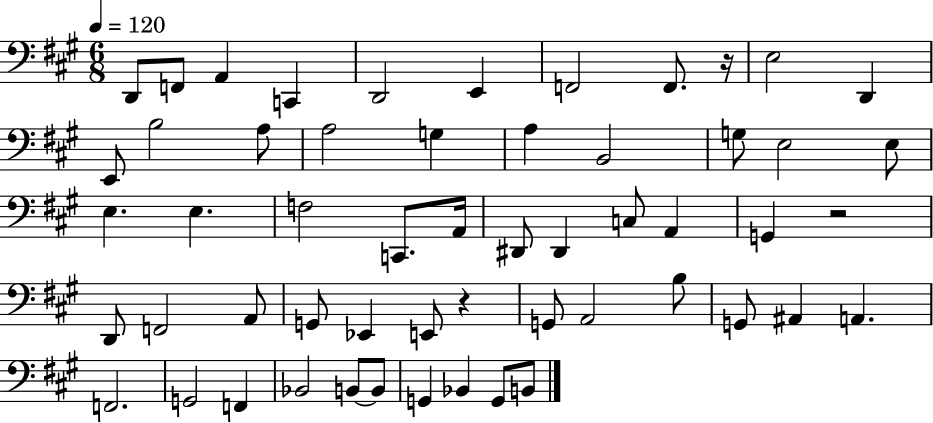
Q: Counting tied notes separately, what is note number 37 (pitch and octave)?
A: G2